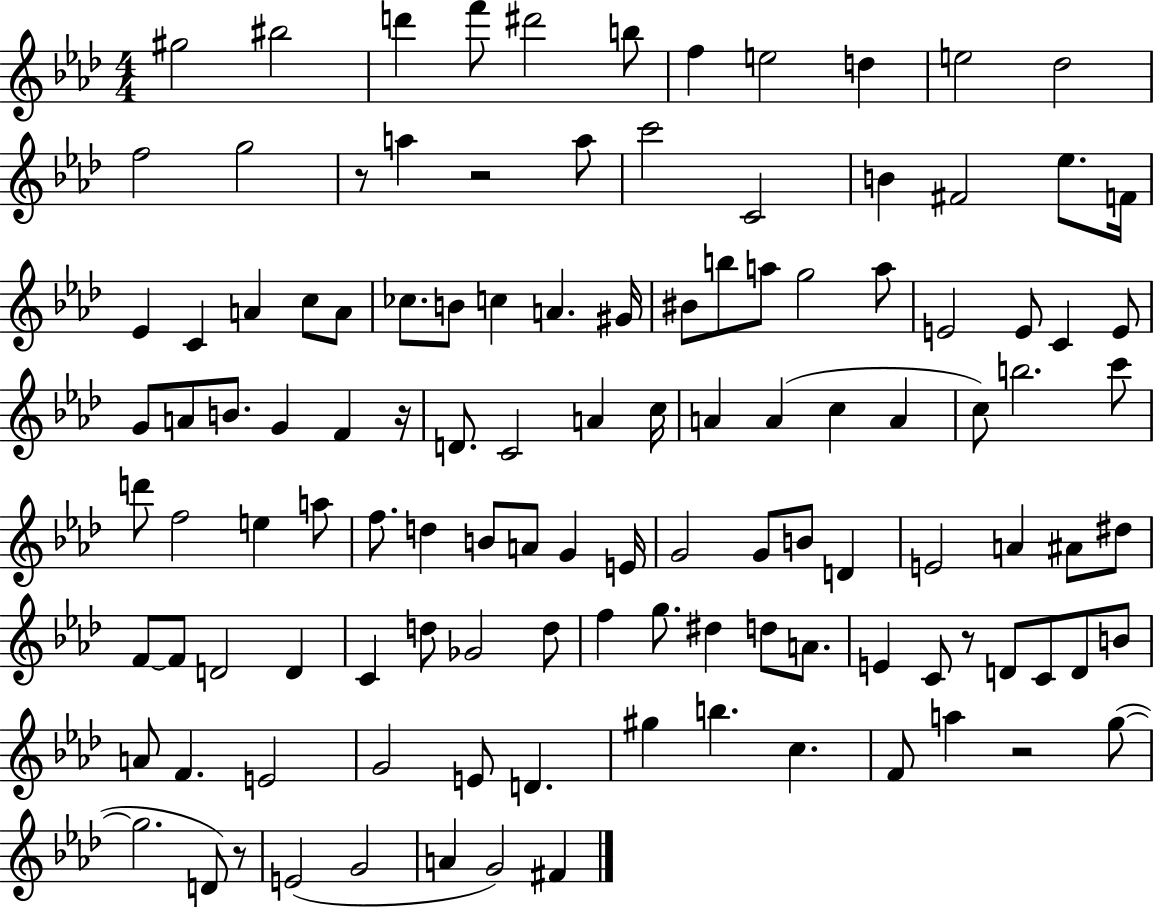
{
  \clef treble
  \numericTimeSignature
  \time 4/4
  \key aes \major
  gis''2 bis''2 | d'''4 f'''8 dis'''2 b''8 | f''4 e''2 d''4 | e''2 des''2 | \break f''2 g''2 | r8 a''4 r2 a''8 | c'''2 c'2 | b'4 fis'2 ees''8. f'16 | \break ees'4 c'4 a'4 c''8 a'8 | ces''8. b'8 c''4 a'4. gis'16 | bis'8 b''8 a''8 g''2 a''8 | e'2 e'8 c'4 e'8 | \break g'8 a'8 b'8. g'4 f'4 r16 | d'8. c'2 a'4 c''16 | a'4 a'4( c''4 a'4 | c''8) b''2. c'''8 | \break d'''8 f''2 e''4 a''8 | f''8. d''4 b'8 a'8 g'4 e'16 | g'2 g'8 b'8 d'4 | e'2 a'4 ais'8 dis''8 | \break f'8~ f'8 d'2 d'4 | c'4 d''8 ges'2 d''8 | f''4 g''8. dis''4 d''8 a'8. | e'4 c'8 r8 d'8 c'8 d'8 b'8 | \break a'8 f'4. e'2 | g'2 e'8 d'4. | gis''4 b''4. c''4. | f'8 a''4 r2 g''8~( | \break g''2. d'8) r8 | e'2( g'2 | a'4 g'2) fis'4 | \bar "|."
}